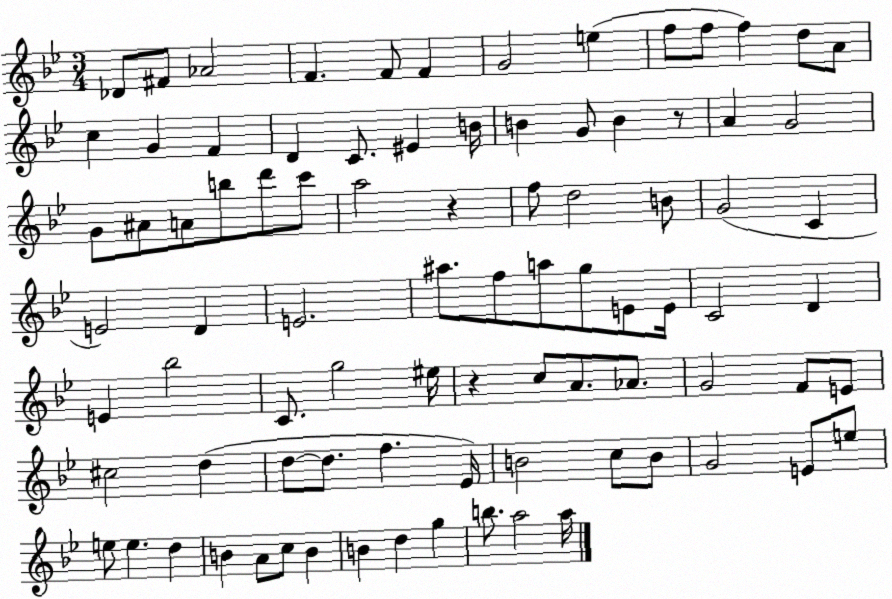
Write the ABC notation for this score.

X:1
T:
M:3/4
L:1/8
K:Bb
_D ^F _A4 | F3 F F2 | G4 (=e2 | f f f2) d A |
c2 G2 F2 | D2 C3/2 ^E2 =B/2 | =B2 G =B2 z | A2 G4 |
G ^A =A =b d' c' | a4 z2 | f d4 =B | (G4 C2 |
=E4) D2 | =E6 | ^a3/2 f =a g =E =E/2 | C4 D2 |
=E2 b4 | C3/2 g4 ^e/2 | z2 c A3/2 _A3/2 | G4 F =E |
^c4 (d2 | d- d3/2 f3 E/2) | =B4 c =B | G4 =E =e |
=e =e3 d2 | =B2 A c =B2 | =B2 d2 g2 | =b3/2 a4 a/2 |]